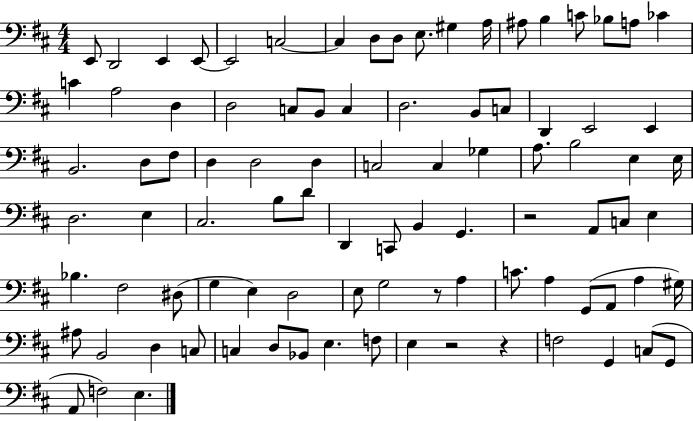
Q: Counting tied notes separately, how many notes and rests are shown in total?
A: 92